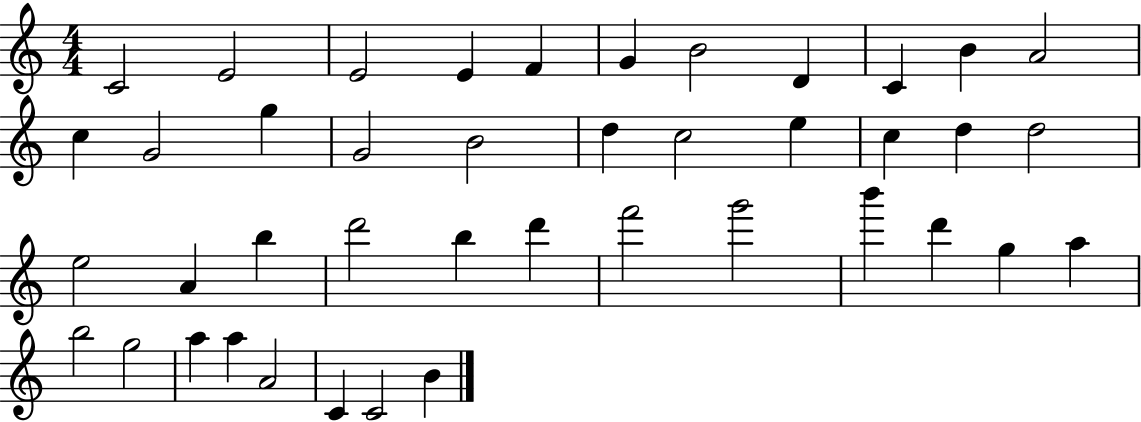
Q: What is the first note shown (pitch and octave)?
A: C4